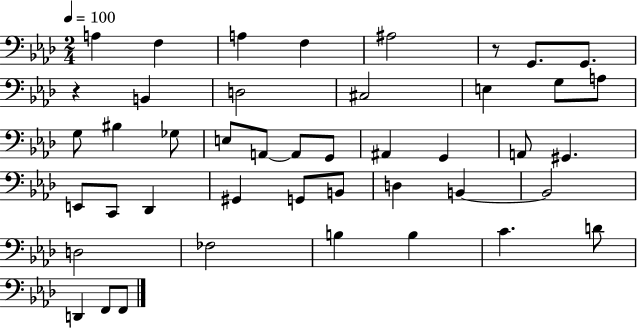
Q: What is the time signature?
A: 2/4